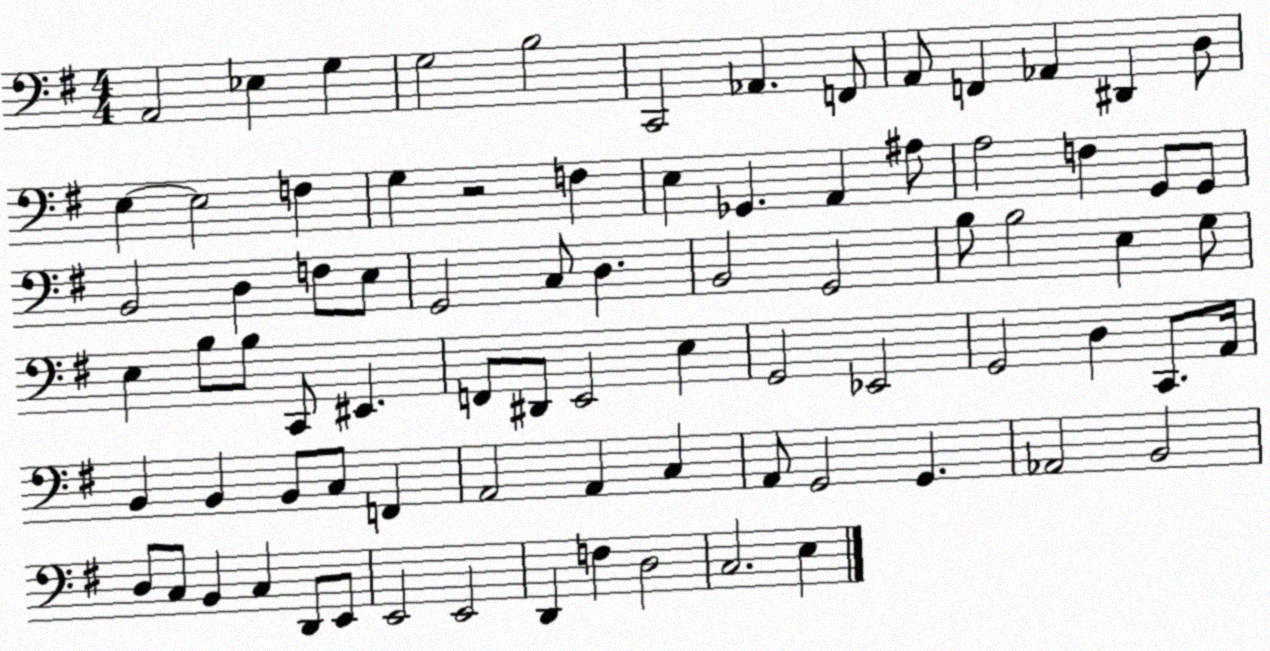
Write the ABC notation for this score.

X:1
T:
M:4/4
L:1/8
K:G clef=bass
A,,4 _E,2 G,2 | G,4 B,4 | C,,4 _A,,3 =F,, | A,, =F,,2 _A,,2 ^D,,2 =D, |
E,2- E,4 =F,2 | G,2 z4 =F,2 | E,2 _G,,3 A,,2 ^A, | A,4 =F,2 G,, G,, |
B,,4 D,2 =F, E, | G,,4 C, D,3 | B,,4 G,,4 | B, B,4 E,2 G, |
E,2 B, B, C,, ^E,,3 | =F,, ^D,, E,,4 E,2 | G,,4 _E,,4 | G,,4 D,2 C,,3/2 A,,/2 |
B,,2 B,,2 B,, C, =F,,2 | A,,4 A,,2 C,2 | A,, G,,4 G,,3 | _A,,4 B,,4 |
D, C, B,,2 C,2 D,, E,, | E,,4 E,,4 | D,,2 =F,2 D,4 | C,6 E,2 |]